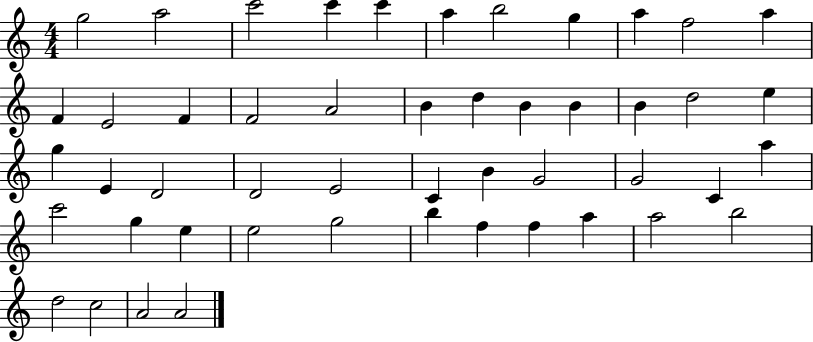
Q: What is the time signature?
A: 4/4